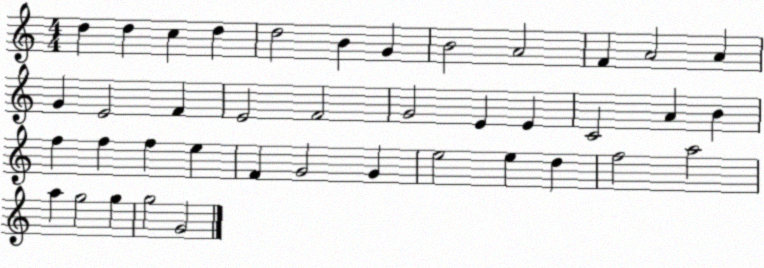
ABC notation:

X:1
T:
M:4/4
L:1/8
K:C
d2 d2 c2 d2 | d4 B2 G2 | B4 A4 | F2 A4 A2 |
G2 E4 F2 | E4 F4 | G4 E2 E2 | C4 A2 B2 |
f2 f2 f2 e2 | F2 G4 G2 | e4 e2 d2 | f4 a4 |
a2 g4 g2 | g4 G4 |]